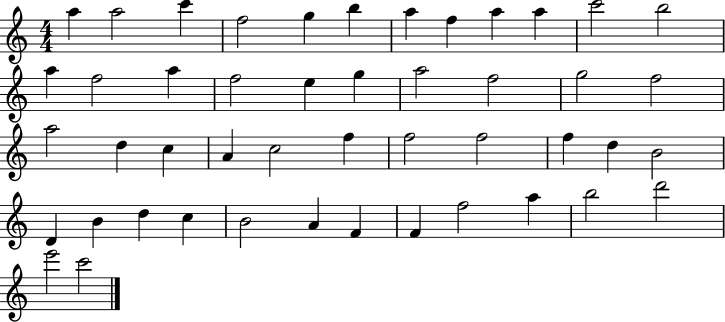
X:1
T:
M:4/4
L:1/8
K:C
a2 a4 c'2 | f4 g2 b2 | a2 f2 a2 a2 | c'4 b4 |
a2 f4 a2 | f4 e2 g2 | a4 f4 | g4 f4 |
a4 d2 c2 | A2 c4 f2 | f4 f4 | f2 d2 B4 |
D2 B2 d2 c2 | B4 A2 F2 | F2 f4 a2 | b4 d'4 |
e'4 c'4 |]